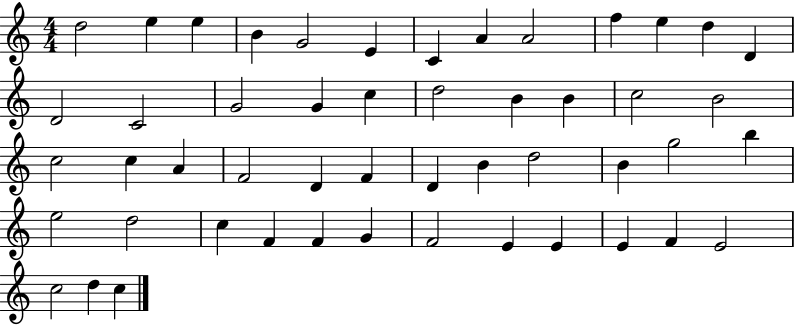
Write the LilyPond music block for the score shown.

{
  \clef treble
  \numericTimeSignature
  \time 4/4
  \key c \major
  d''2 e''4 e''4 | b'4 g'2 e'4 | c'4 a'4 a'2 | f''4 e''4 d''4 d'4 | \break d'2 c'2 | g'2 g'4 c''4 | d''2 b'4 b'4 | c''2 b'2 | \break c''2 c''4 a'4 | f'2 d'4 f'4 | d'4 b'4 d''2 | b'4 g''2 b''4 | \break e''2 d''2 | c''4 f'4 f'4 g'4 | f'2 e'4 e'4 | e'4 f'4 e'2 | \break c''2 d''4 c''4 | \bar "|."
}